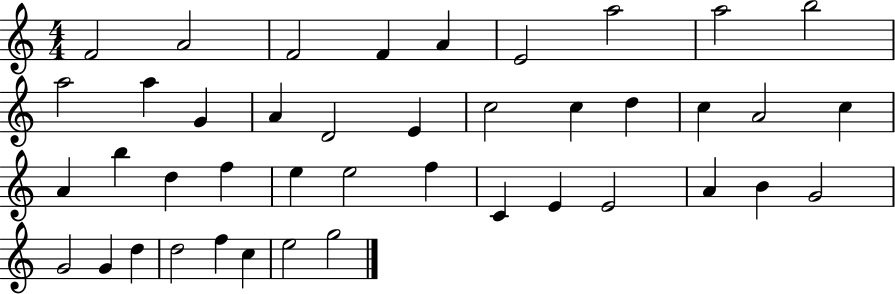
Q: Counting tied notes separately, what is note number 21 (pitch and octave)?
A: C5